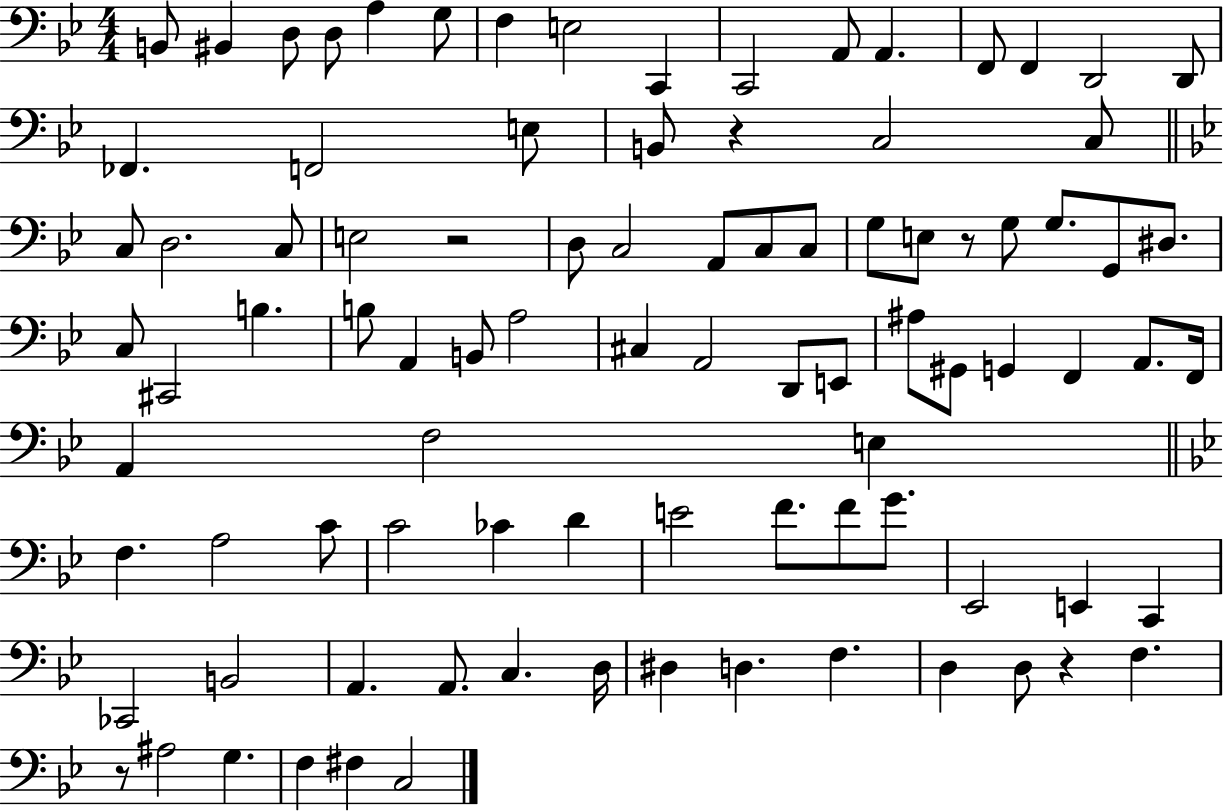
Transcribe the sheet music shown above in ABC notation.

X:1
T:
M:4/4
L:1/8
K:Bb clef=bass
=B,, ^B,,2 D, D, A,2 G, | F,2 =E,4 C,,2 | C,,4 A,, A,,3 | F,, F,,2 D,,4 D,, |
_F,,3 =F,,4 =E, | =B,, z2 C,4 C, ||
K:Bb clef=bass
C, D,6 C, | =E,4 z4 | D, C,4 A,, C, C, | G, =E, z G, G,3/2 G,, ^D,3/2 |
C, ^C,,4 =B,3 | =B, A,,2 =B,, A,4 | ^C,2 A,,4 D,, =E,, | ^A, ^G,, =G,,2 F,,2 =A,,3/2 F,,/2 |
A,,2 F,4 =E,2 ||
K:Gm clef=bass
F,3 A,4 C | C4 _C2 D2 | =E4 F3/2 F G3/2 | E,,4 =E,,2 C,,2 |
_C,,4 =B,,4 | A,,3 A,,3/2 C,3 D,/2 | ^D,2 =D,3 F,3 | D,2 D, z2 F,3 |
z ^A,4 G,3 | F,2 ^F,2 C,4 |]